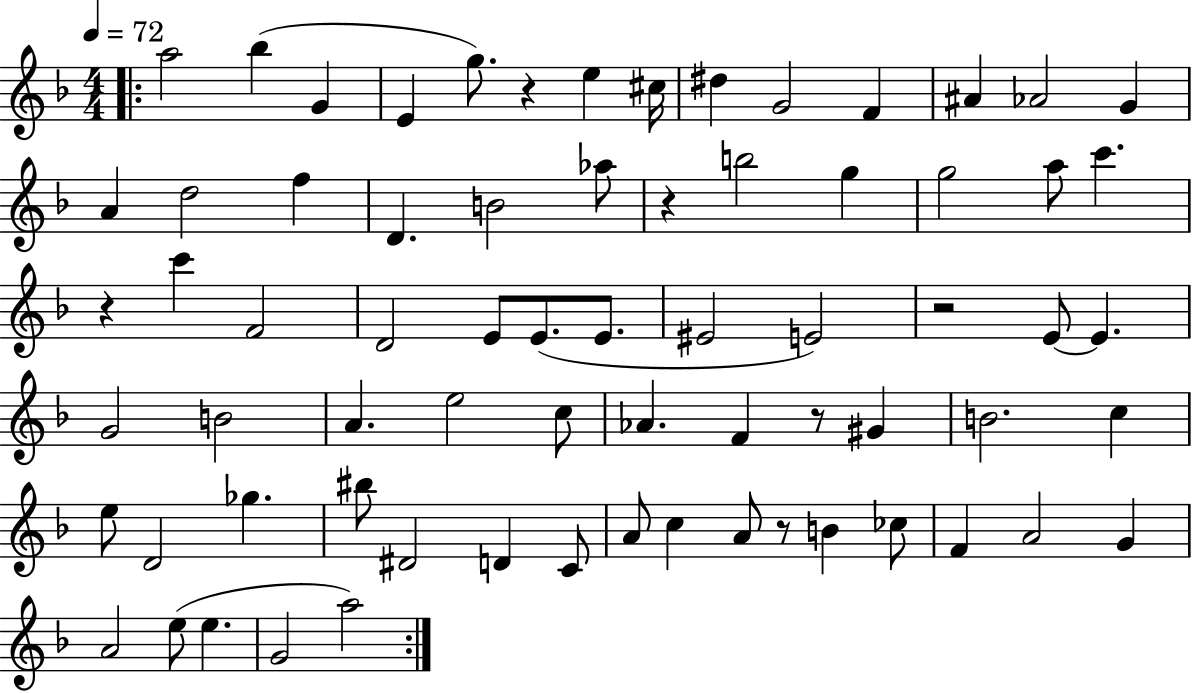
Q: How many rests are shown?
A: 6